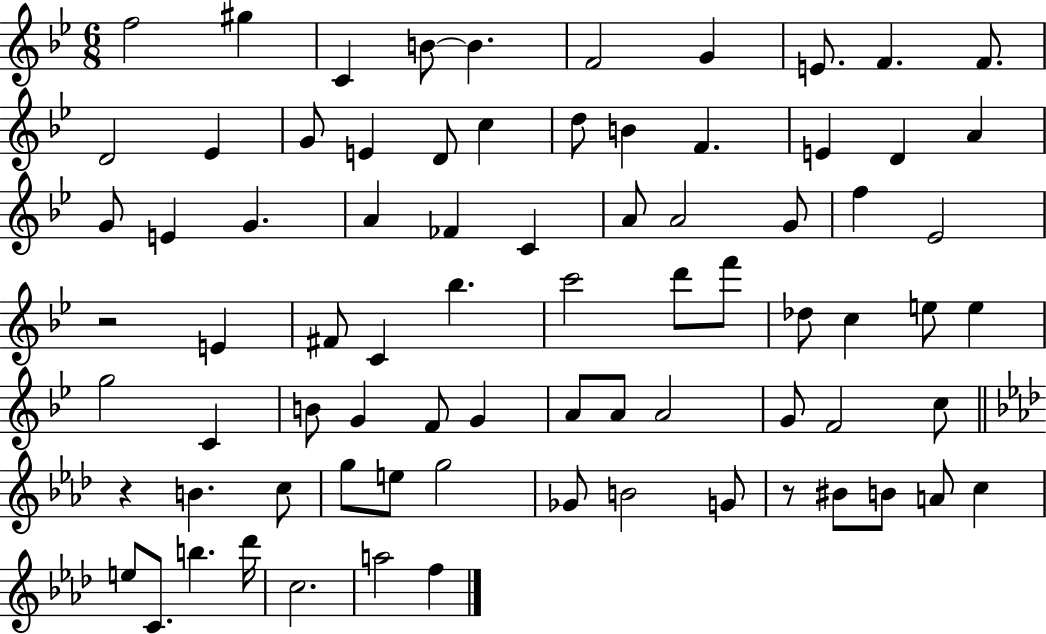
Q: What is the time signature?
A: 6/8